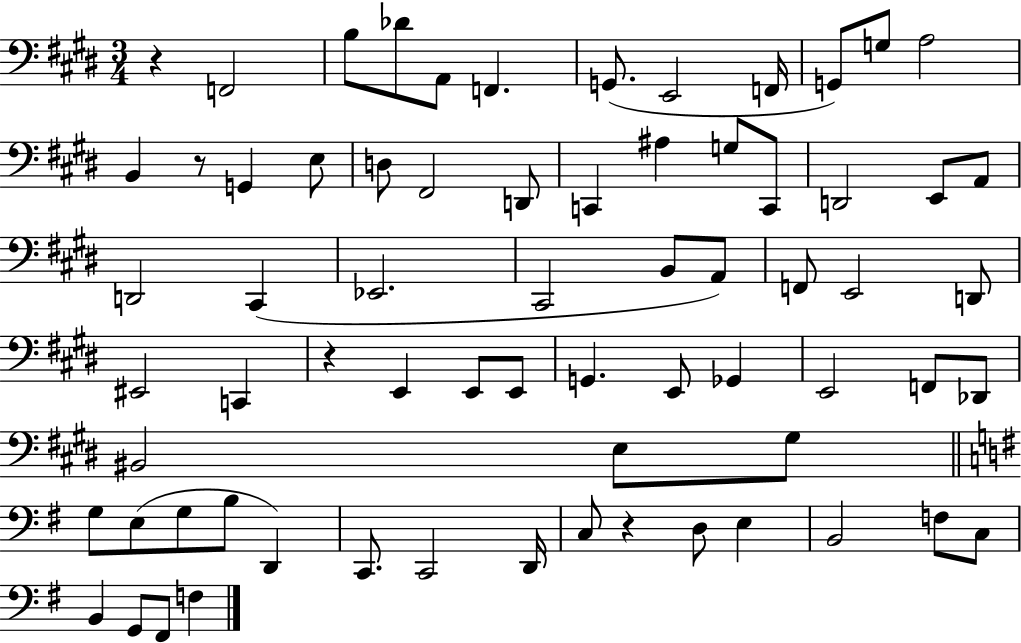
X:1
T:
M:3/4
L:1/8
K:E clef=bass
z2 =F,,4 | B, _D A,, =F,,3 | (=G,,3/2 E,,4 =F,,/2 | =G,,) =G, A,4 |
B,,2 z =G,,2 E, | =D, F,,4 =D,, | =C,,2 ^A,2 =G, =C,, | =D,,4 E,, A,, |
=D,,4 (C,,2 | _E,,6 | C,,4 B,, A,,) | =F,, E,,4 =D,, |
^E,,4 =C,,2 | z2 E,,2 E,, E,, | =G,,3 E,, _G,,2 | E,,4 =F,, _D,, |
^B,,4 E, G, ||
K:G clef=bass
G, (E, G, B, D,,2) | C,,3/2 C,,4 D,,/2 | C, z2 D, E,2 | B,,4 =F, C, |
B,,2 G,, F,, =F,2 |]